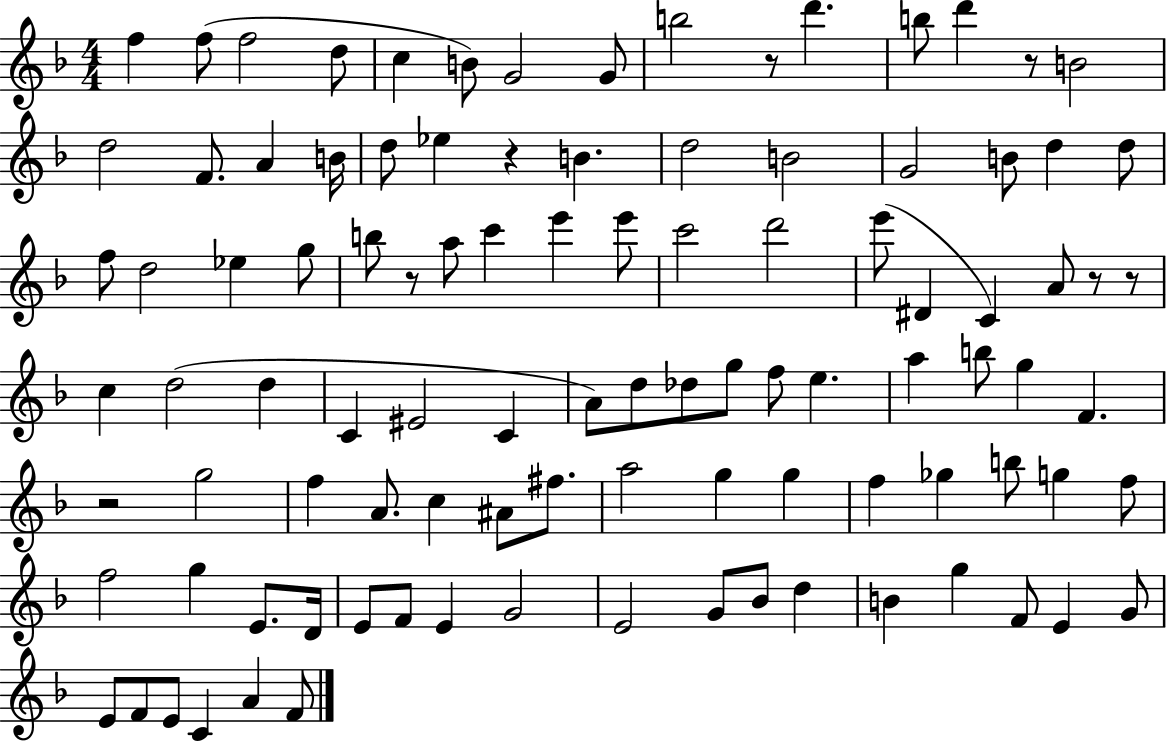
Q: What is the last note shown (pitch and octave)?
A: F4